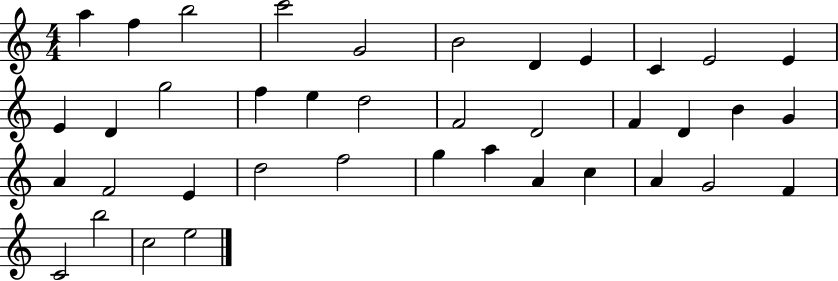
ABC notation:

X:1
T:
M:4/4
L:1/8
K:C
a2 f2 b4 | c'4 G4 | B4 D2 E2 | C2 E4 E2 |
E2 D2 g4 | f2 e2 d4 | F4 D4 | F2 D2 B2 G2 |
A2 F4 E2 | d4 f4 | g2 a2 A2 c2 | A2 G4 F2 |
C4 b4 | c4 e4 |]